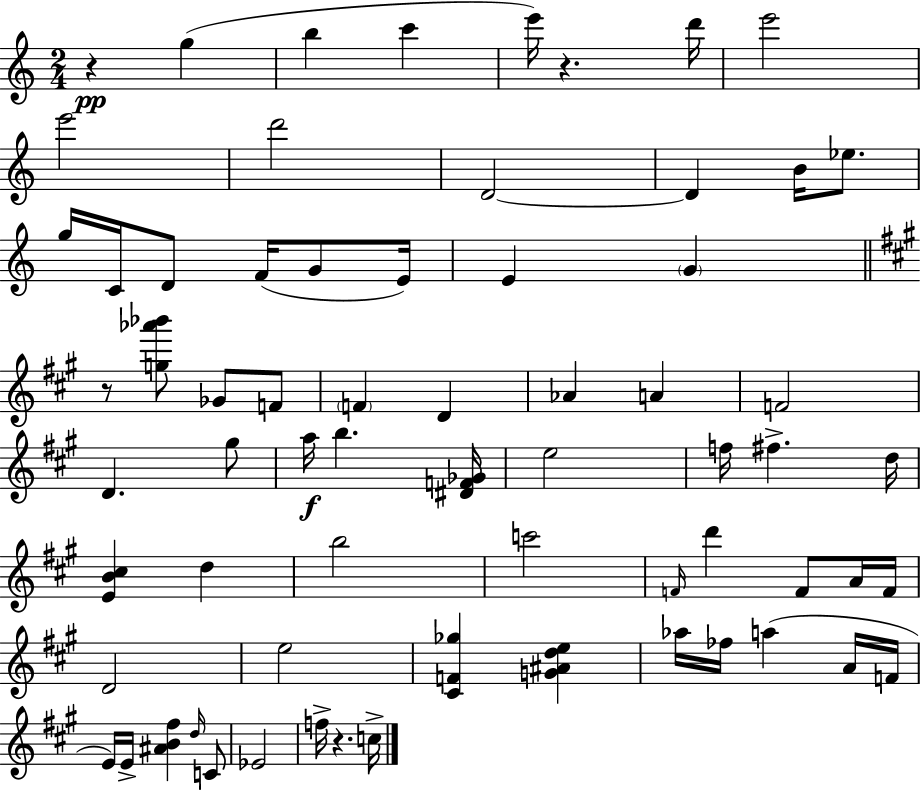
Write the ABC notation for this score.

X:1
T:
M:2/4
L:1/8
K:Am
!pp!z2 (g2 | b2 c'2 | e'/2) z3 d'/2 | e'4 |
e'4 | d'4 | D4- | D2 B/2 _e3/2 |
g/2 C/2 D (F/2 G E/2) | E2 G2 ||
K:A
z [=g_a'_b'] _G =F | =F2 D2 | _A2 =A2 | =F4 |
D3 g | !f!a/2 b3 [^D=F_G]/2 | e4 | =f/2 !accent!^f3 d/2 |
[EBc]2 d2 | b4 | =c'4 | {=F/2} d'2 =F A/2 =F/2 |
D4 | e4 | [C=F_g]2 [=G^Ade]2 | _a/2 _f/2 (=a2 =A/2 =F/2 |
E/2) !accent!E/2 [^ABf]2 {d/2} =C | _E4 | !accent!=f/2 z3 !accent!=c/2 |]